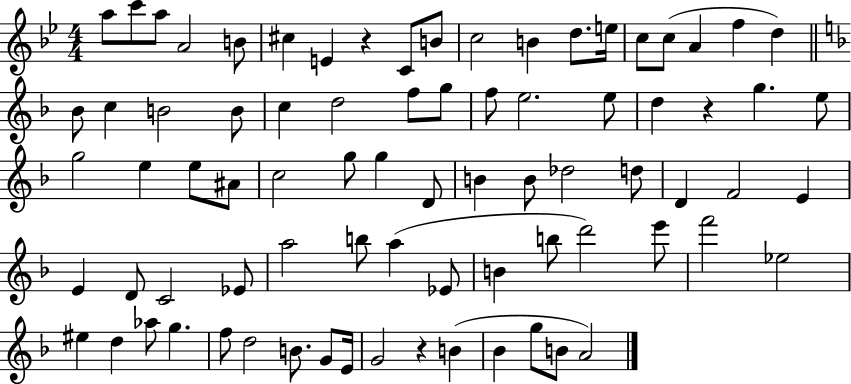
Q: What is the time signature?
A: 4/4